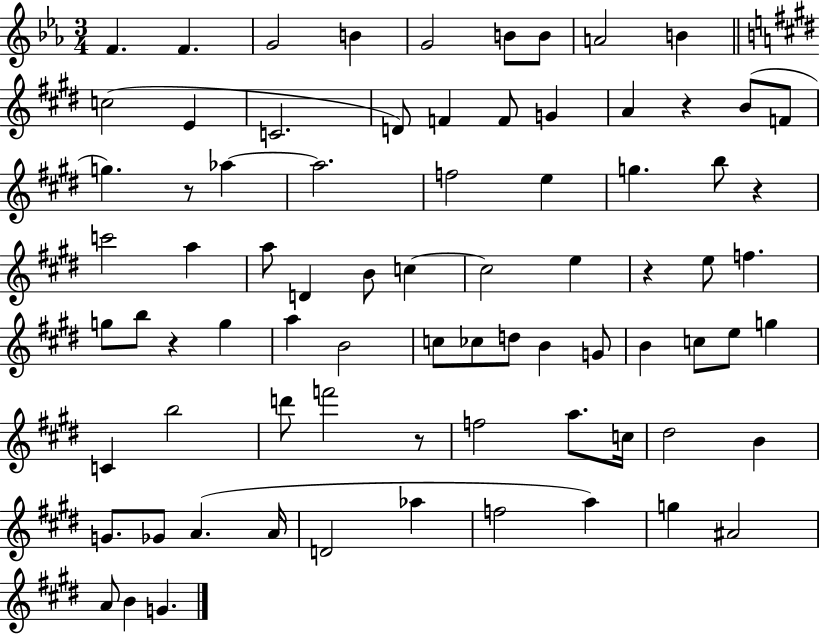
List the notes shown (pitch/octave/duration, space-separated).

F4/q. F4/q. G4/h B4/q G4/h B4/e B4/e A4/h B4/q C5/h E4/q C4/h. D4/e F4/q F4/e G4/q A4/q R/q B4/e F4/e G5/q. R/e Ab5/q Ab5/h. F5/h E5/q G5/q. B5/e R/q C6/h A5/q A5/e D4/q B4/e C5/q C5/h E5/q R/q E5/e F5/q. G5/e B5/e R/q G5/q A5/q B4/h C5/e Cb5/e D5/e B4/q G4/e B4/q C5/e E5/e G5/q C4/q B5/h D6/e F6/h R/e F5/h A5/e. C5/s D#5/h B4/q G4/e. Gb4/e A4/q. A4/s D4/h Ab5/q F5/h A5/q G5/q A#4/h A4/e B4/q G4/q.